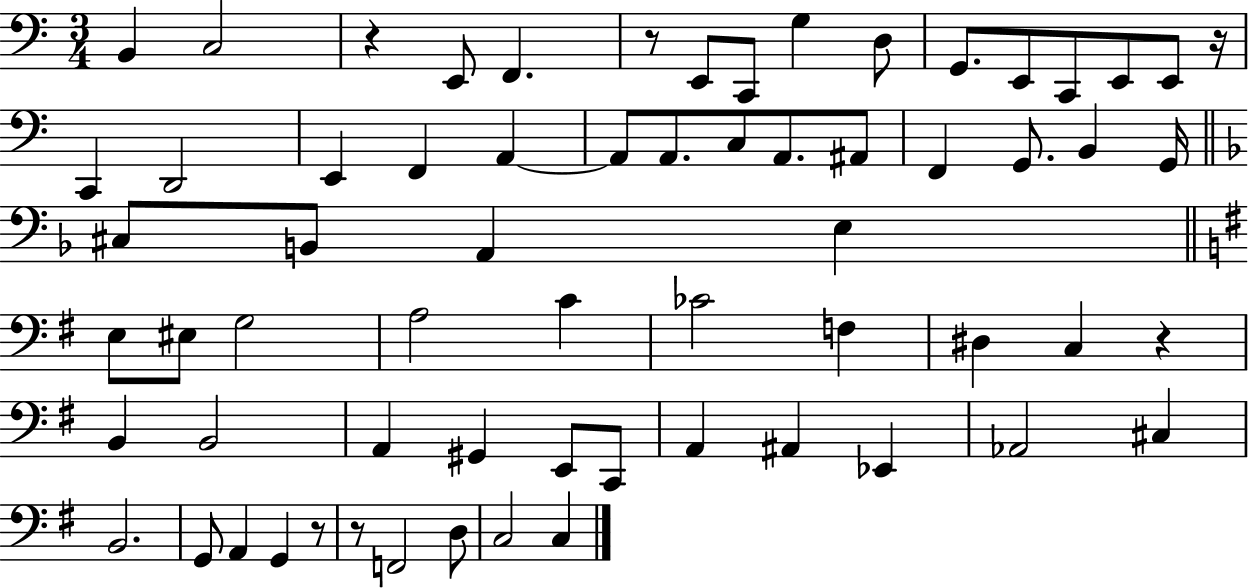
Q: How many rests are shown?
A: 6